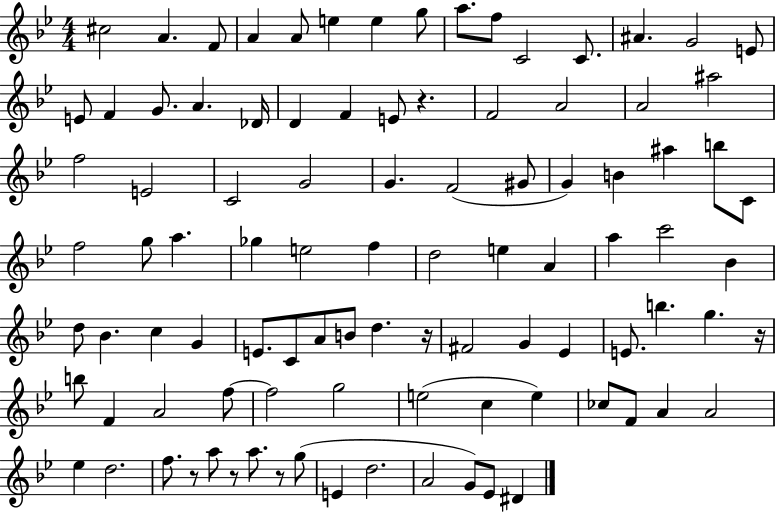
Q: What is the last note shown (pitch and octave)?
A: D#4